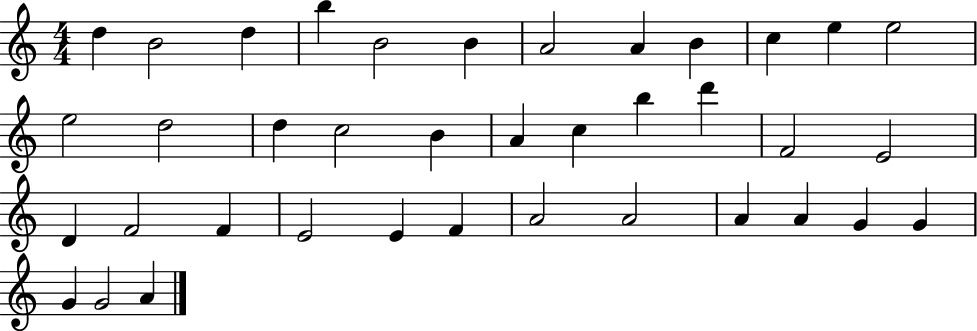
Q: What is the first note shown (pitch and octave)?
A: D5